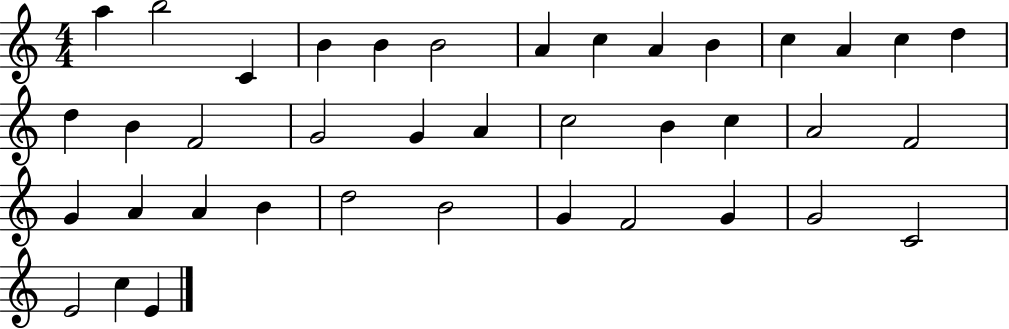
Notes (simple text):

A5/q B5/h C4/q B4/q B4/q B4/h A4/q C5/q A4/q B4/q C5/q A4/q C5/q D5/q D5/q B4/q F4/h G4/h G4/q A4/q C5/h B4/q C5/q A4/h F4/h G4/q A4/q A4/q B4/q D5/h B4/h G4/q F4/h G4/q G4/h C4/h E4/h C5/q E4/q